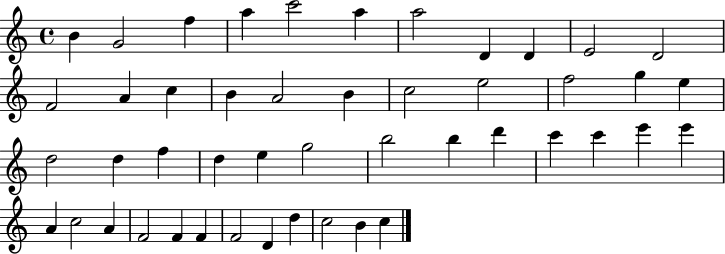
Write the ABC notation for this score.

X:1
T:
M:C
L:1/8
K:C
B2 G4 f2 | a2 c'4 a2 | a4 D2 D2 | E4 D4 |
F4 A2 c2 | B2 A4 B2 | c4 e4 | f4 g2 e2 |
d4 d2 f2 | d2 e2 g4 | b4 b2 d'2 | c'2 c'2 e'2 e'2 |
A2 c4 A2 | F4 F2 F2 | F4 D2 d2 | c4 B2 c2 |]